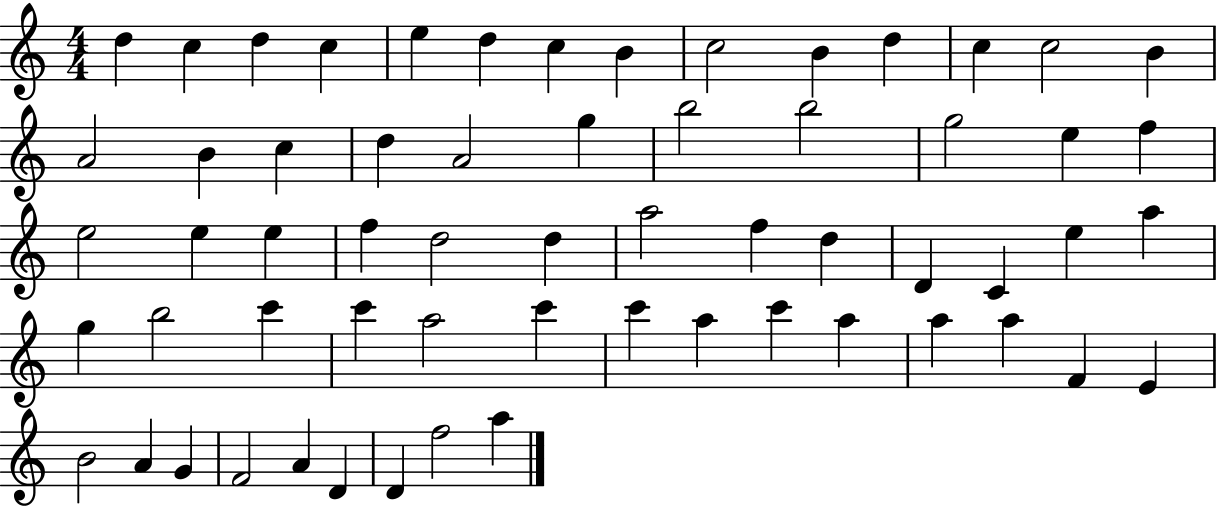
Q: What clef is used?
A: treble